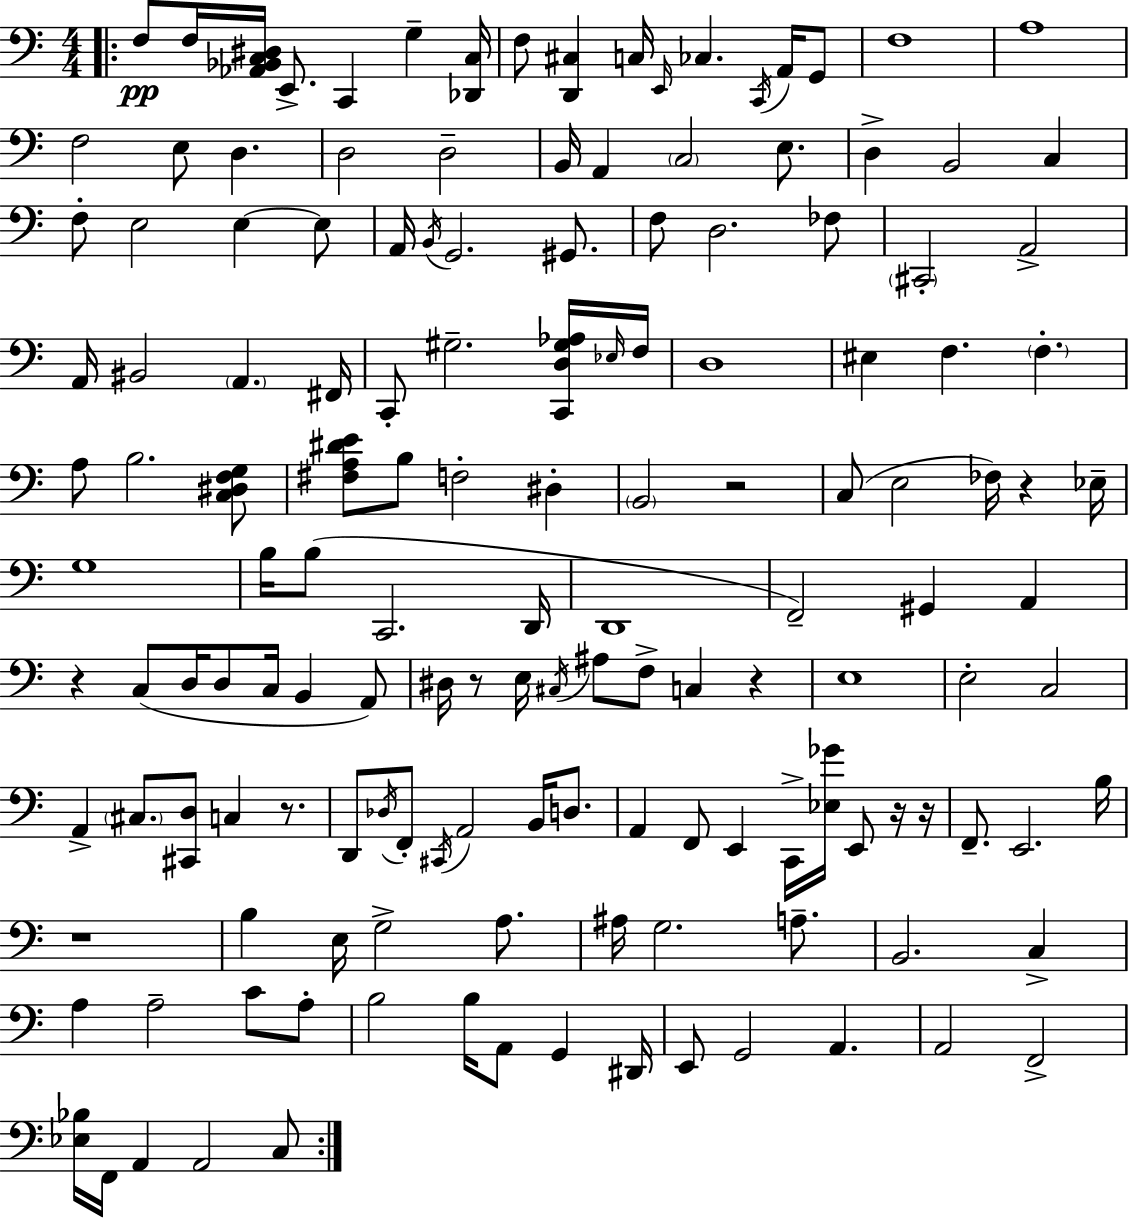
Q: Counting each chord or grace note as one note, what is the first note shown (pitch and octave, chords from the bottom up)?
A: F3